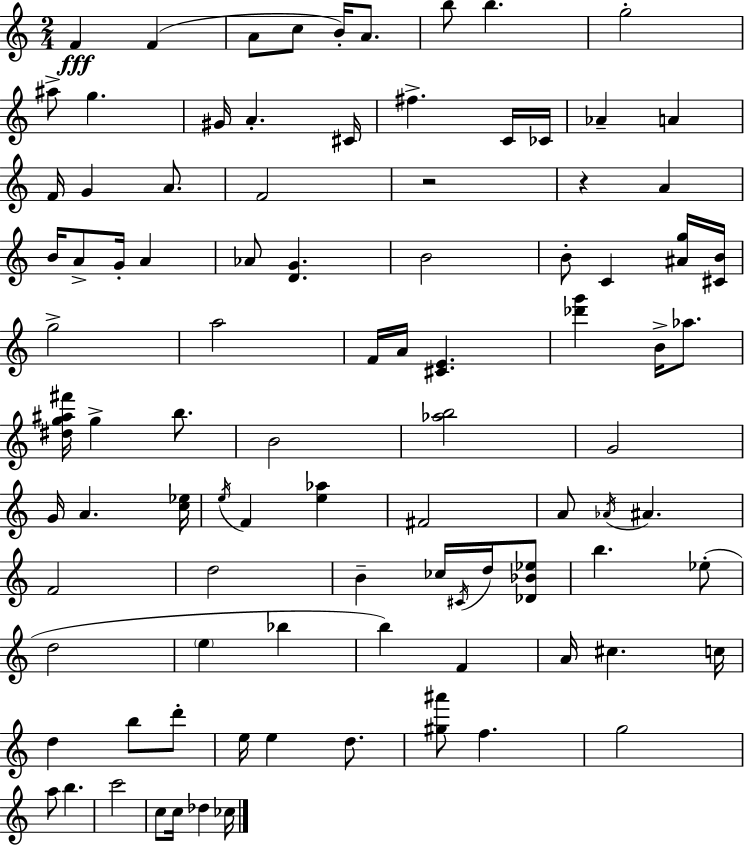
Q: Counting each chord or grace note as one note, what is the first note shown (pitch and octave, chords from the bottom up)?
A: F4